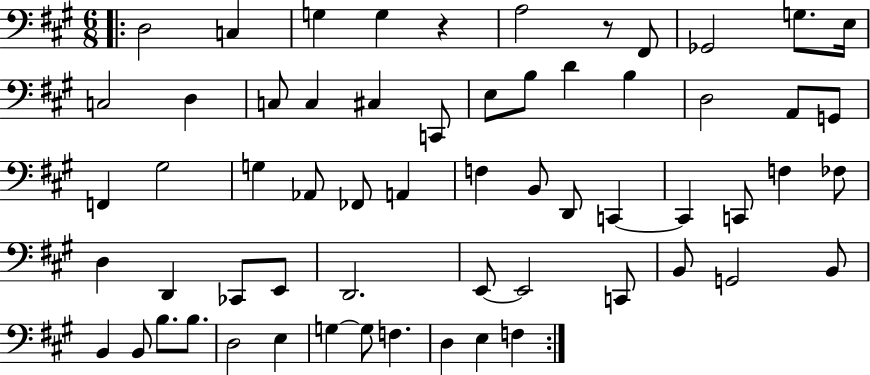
D3/h C3/q G3/q G3/q R/q A3/h R/e F#2/e Gb2/h G3/e. E3/s C3/h D3/q C3/e C3/q C#3/q C2/e E3/e B3/e D4/q B3/q D3/h A2/e G2/e F2/q G#3/h G3/q Ab2/e Fb2/e A2/q F3/q B2/e D2/e C2/q C2/q C2/e F3/q Fb3/e D3/q D2/q Cb2/e E2/e D2/h. E2/e E2/h C2/e B2/e G2/h B2/e B2/q B2/e B3/e. B3/e. D3/h E3/q G3/q G3/e F3/q. D3/q E3/q F3/q